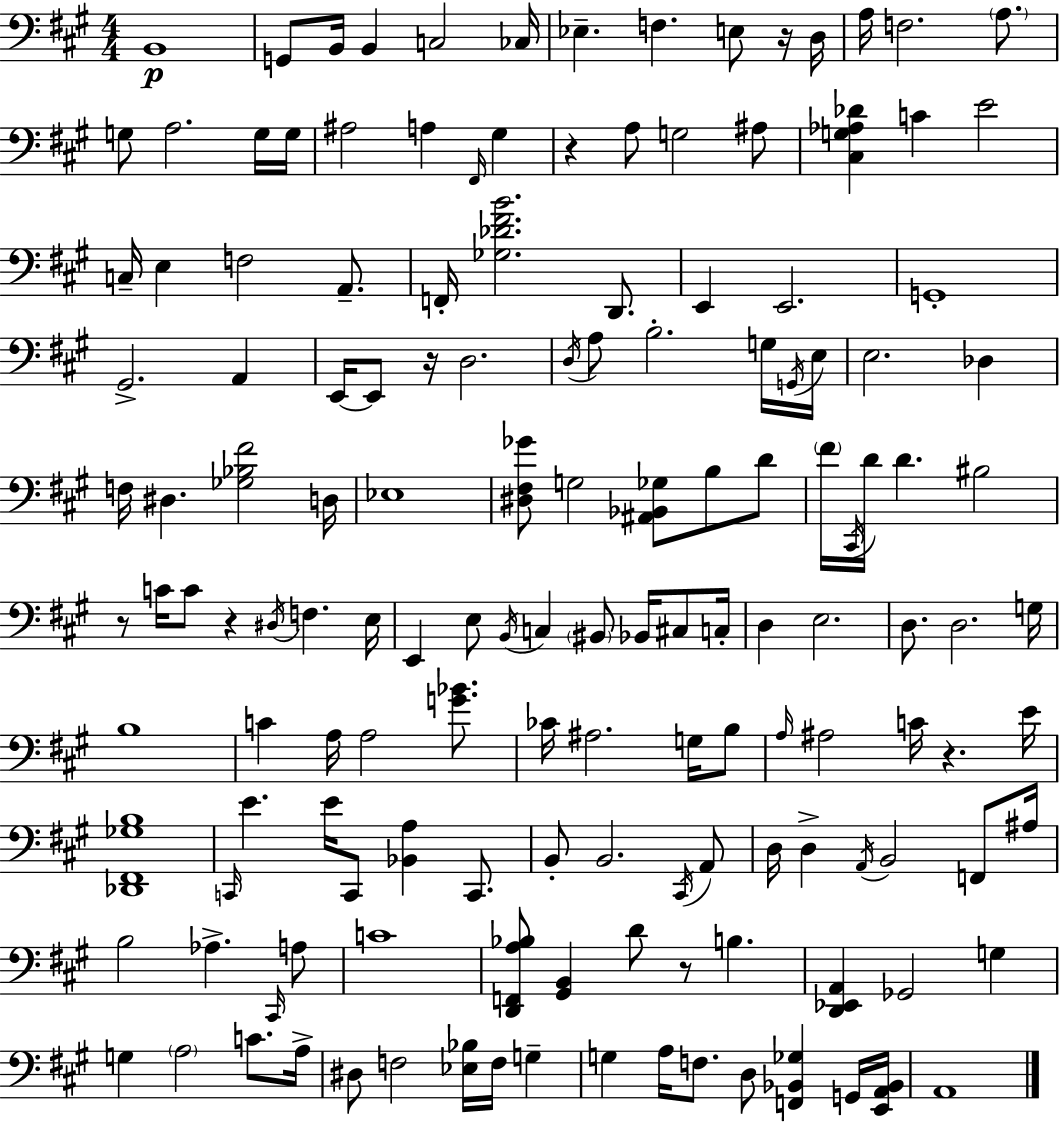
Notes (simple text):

B2/w G2/e B2/s B2/q C3/h Cb3/s Eb3/q. F3/q. E3/e R/s D3/s A3/s F3/h. A3/e. G3/e A3/h. G3/s G3/s A#3/h A3/q {F#2/s} G#3/q R/q A3/e G3/h A#3/e [C#3,G3,Ab3,Db4]/q C4/q E4/h C3/s E3/q F3/h A2/e. F2/s [Gb3,Db4,F#4,B4]/h. D2/e. E2/q E2/h. G2/w G#2/h. A2/q E2/s E2/e R/s D3/h. {D3/s} A3/e B3/h. G3/s {G2/s} E3/s E3/h. Db3/q F3/s D#3/q. [Gb3,Bb3,F#4]/h D3/s Eb3/w [D#3,F#3,Gb4]/e G3/h [A#2,Bb2,Gb3]/e B3/e D4/e F#4/s {C#2/s} D4/s D4/q. B#3/h R/e C4/s C4/e R/q {D#3/s} F3/q. E3/s E2/q E3/e {B2/s} C3/q B#2/e Bb2/s C#3/e C3/s D3/q E3/h. D3/e. D3/h. G3/s B3/w C4/q A3/s A3/h [G4,Bb4]/e. Cb4/s A#3/h. G3/s B3/e {A3/s} A#3/h C4/s R/q. E4/s [Db2,F#2,Gb3,B3]/w {C2/s} E4/q. E4/s C2/e [Bb2,A3]/q C2/e. B2/e B2/h. {C#2/s} A2/e D3/s D3/q {A2/s} B2/h F2/e A#3/s B3/h Ab3/q. {C#2/s} A3/e C4/w [D2,F2,A3,Bb3]/e [G#2,B2]/q D4/e R/e B3/q. [D2,Eb2,A2]/q Gb2/h G3/q G3/q A3/h C4/e. A3/s D#3/e F3/h [Eb3,Bb3]/s F3/s G3/q G3/q A3/s F3/e. D3/e [F2,Bb2,Gb3]/q G2/s [E2,A2,Bb2]/s A2/w